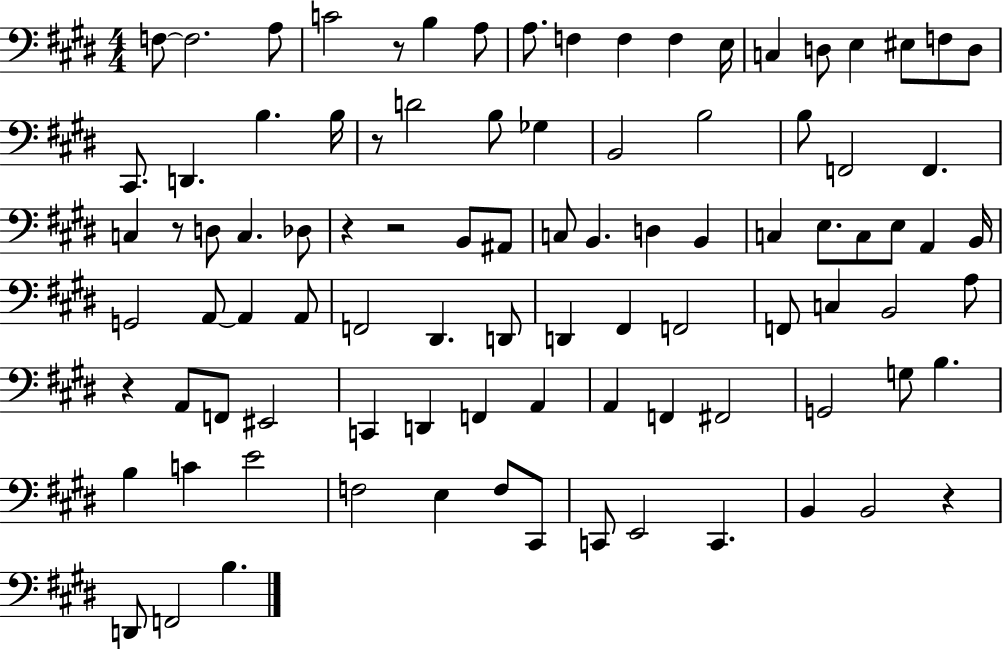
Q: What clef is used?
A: bass